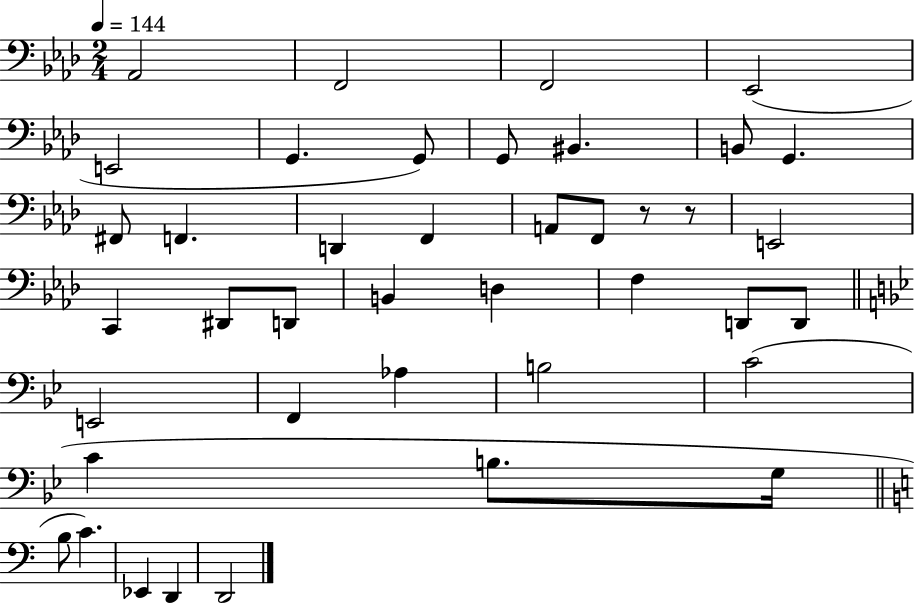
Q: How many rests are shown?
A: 2